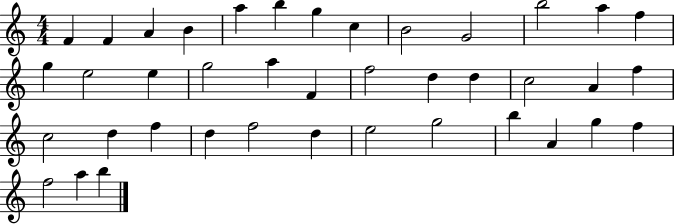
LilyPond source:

{
  \clef treble
  \numericTimeSignature
  \time 4/4
  \key c \major
  f'4 f'4 a'4 b'4 | a''4 b''4 g''4 c''4 | b'2 g'2 | b''2 a''4 f''4 | \break g''4 e''2 e''4 | g''2 a''4 f'4 | f''2 d''4 d''4 | c''2 a'4 f''4 | \break c''2 d''4 f''4 | d''4 f''2 d''4 | e''2 g''2 | b''4 a'4 g''4 f''4 | \break f''2 a''4 b''4 | \bar "|."
}